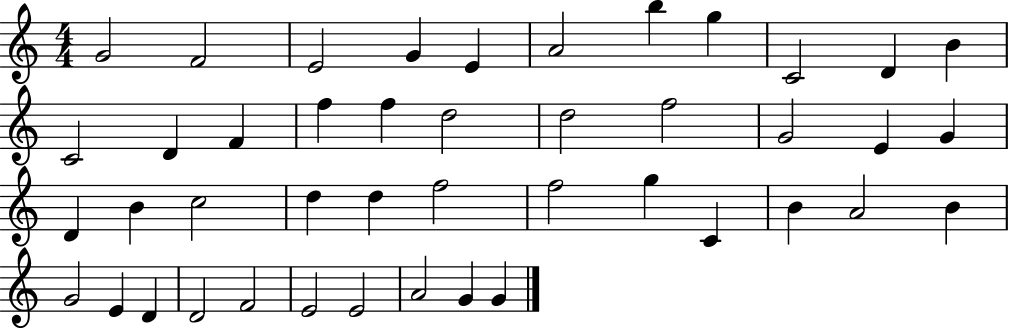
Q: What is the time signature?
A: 4/4